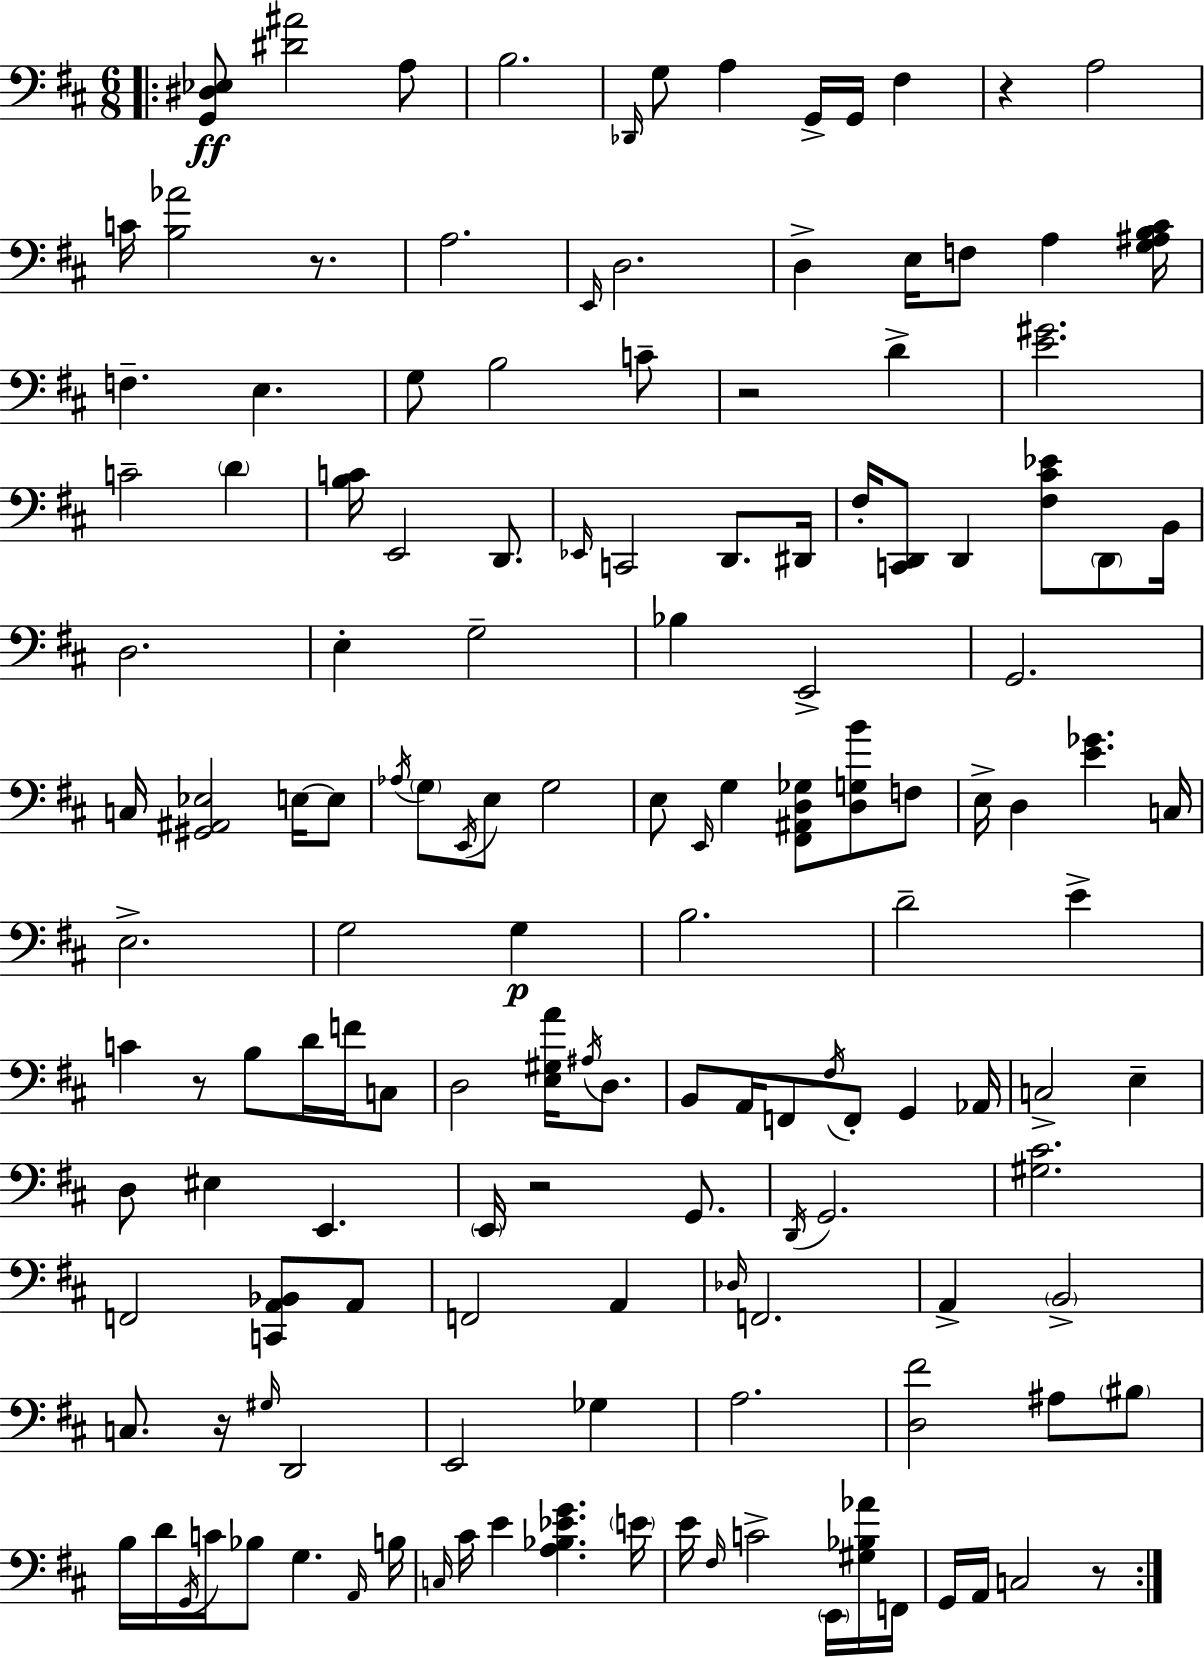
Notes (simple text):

[G2,D#3,Eb3]/e [D#4,A#4]/h A3/e B3/h. {Db2/s} G3/e A3/q G2/s G2/s F#3/q R/q A3/h C4/s [B3,Ab4]/h R/e. A3/h. {E2/s} D3/h. D3/q E3/s F3/e A3/q [G3,A#3,B3,C#4]/s F3/q. E3/q. G3/e B3/h C4/e R/h D4/q [E4,G#4]/h. C4/h D4/q [B3,C4]/s E2/h D2/e. {Eb2/s} C2/h D2/e. D#2/s F#3/s [C2,D2]/e D2/q [F#3,C#4,Eb4]/e D2/e B2/s D3/h. E3/q G3/h Bb3/q E2/h G2/h. C3/s [G#2,A#2,Eb3]/h E3/s E3/e {Ab3/s} G3/e {E2/s} E3/e G3/h E3/e {E2/s} G3/q [F#2,A#2,D3,Gb3]/e [D3,G3,B4]/e F3/e E3/s D3/q [E4,Gb4]/q. C3/s E3/h. G3/h G3/q B3/h. D4/h E4/q C4/q R/e B3/e D4/s F4/s C3/e D3/h [E3,G#3,A4]/s {A#3/s} D3/e. B2/e A2/s F2/e {F#3/s} F2/e G2/q Ab2/s C3/h E3/q D3/e E#3/q E2/q. E2/s R/h G2/e. {D2/s} G2/h. [G#3,C#4]/h. F2/h [C2,A2,Bb2]/e A2/e F2/h A2/q {Db3/s} F2/h. A2/q B2/h C3/e. R/s {G#3/s} D2/h E2/h Gb3/q A3/h. [D3,F#4]/h A#3/e B#3/e B3/s D4/s {G2/s} C4/s Bb3/e G3/q. {A2/s} B3/s {C3/s} C#4/s E4/q [A3,Bb3,Eb4,G4]/q. E4/s E4/s {F#3/s} C4/h E2/s [G#3,Bb3,Ab4]/s F2/s G2/s A2/s C3/h R/e